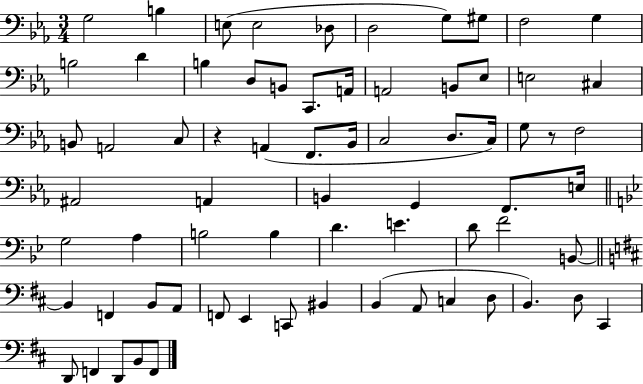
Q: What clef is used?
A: bass